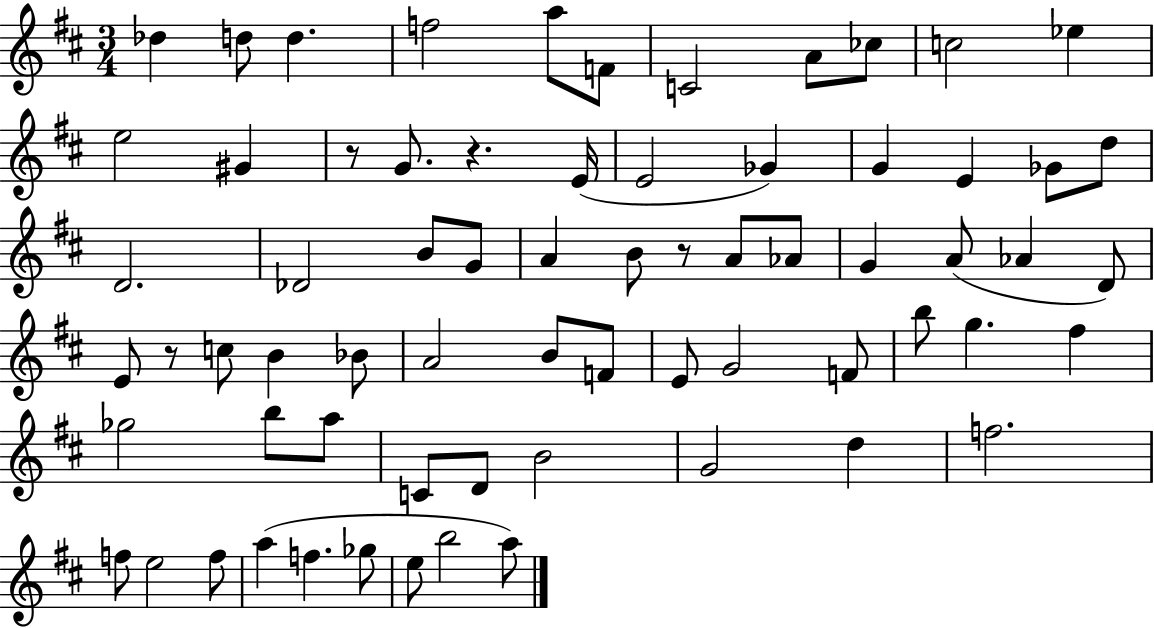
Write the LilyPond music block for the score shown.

{
  \clef treble
  \numericTimeSignature
  \time 3/4
  \key d \major
  des''4 d''8 d''4. | f''2 a''8 f'8 | c'2 a'8 ces''8 | c''2 ees''4 | \break e''2 gis'4 | r8 g'8. r4. e'16( | e'2 ges'4) | g'4 e'4 ges'8 d''8 | \break d'2. | des'2 b'8 g'8 | a'4 b'8 r8 a'8 aes'8 | g'4 a'8( aes'4 d'8) | \break e'8 r8 c''8 b'4 bes'8 | a'2 b'8 f'8 | e'8 g'2 f'8 | b''8 g''4. fis''4 | \break ges''2 b''8 a''8 | c'8 d'8 b'2 | g'2 d''4 | f''2. | \break f''8 e''2 f''8 | a''4( f''4. ges''8 | e''8 b''2 a''8) | \bar "|."
}